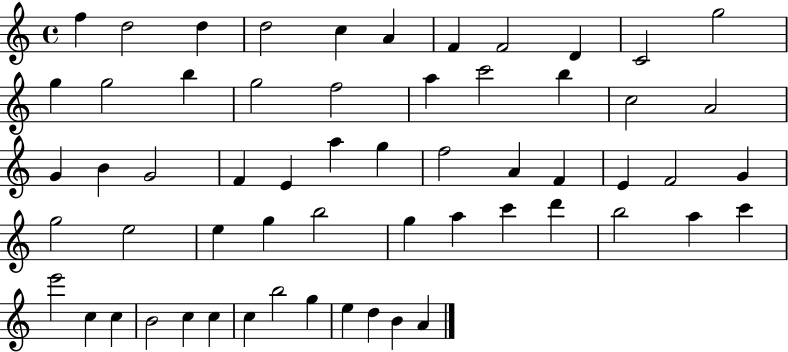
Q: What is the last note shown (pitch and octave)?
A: A4